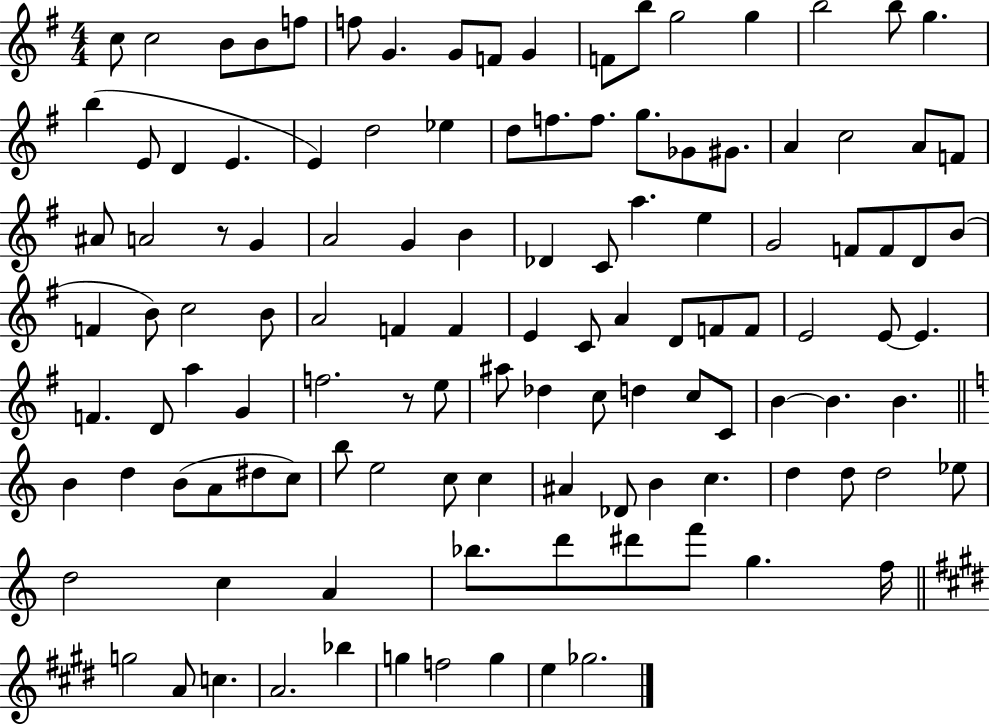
C5/e C5/h B4/e B4/e F5/e F5/e G4/q. G4/e F4/e G4/q F4/e B5/e G5/h G5/q B5/h B5/e G5/q. B5/q E4/e D4/q E4/q. E4/q D5/h Eb5/q D5/e F5/e. F5/e. G5/e. Gb4/e G#4/e. A4/q C5/h A4/e F4/e A#4/e A4/h R/e G4/q A4/h G4/q B4/q Db4/q C4/e A5/q. E5/q G4/h F4/e F4/e D4/e B4/e F4/q B4/e C5/h B4/e A4/h F4/q F4/q E4/q C4/e A4/q D4/e F4/e F4/e E4/h E4/e E4/q. F4/q. D4/e A5/q G4/q F5/h. R/e E5/e A#5/e Db5/q C5/e D5/q C5/e C4/e B4/q B4/q. B4/q. B4/q D5/q B4/e A4/e D#5/e C5/e B5/e E5/h C5/e C5/q A#4/q Db4/e B4/q C5/q. D5/q D5/e D5/h Eb5/e D5/h C5/q A4/q Bb5/e. D6/e D#6/e F6/e G5/q. F5/s G5/h A4/e C5/q. A4/h. Bb5/q G5/q F5/h G5/q E5/q Gb5/h.